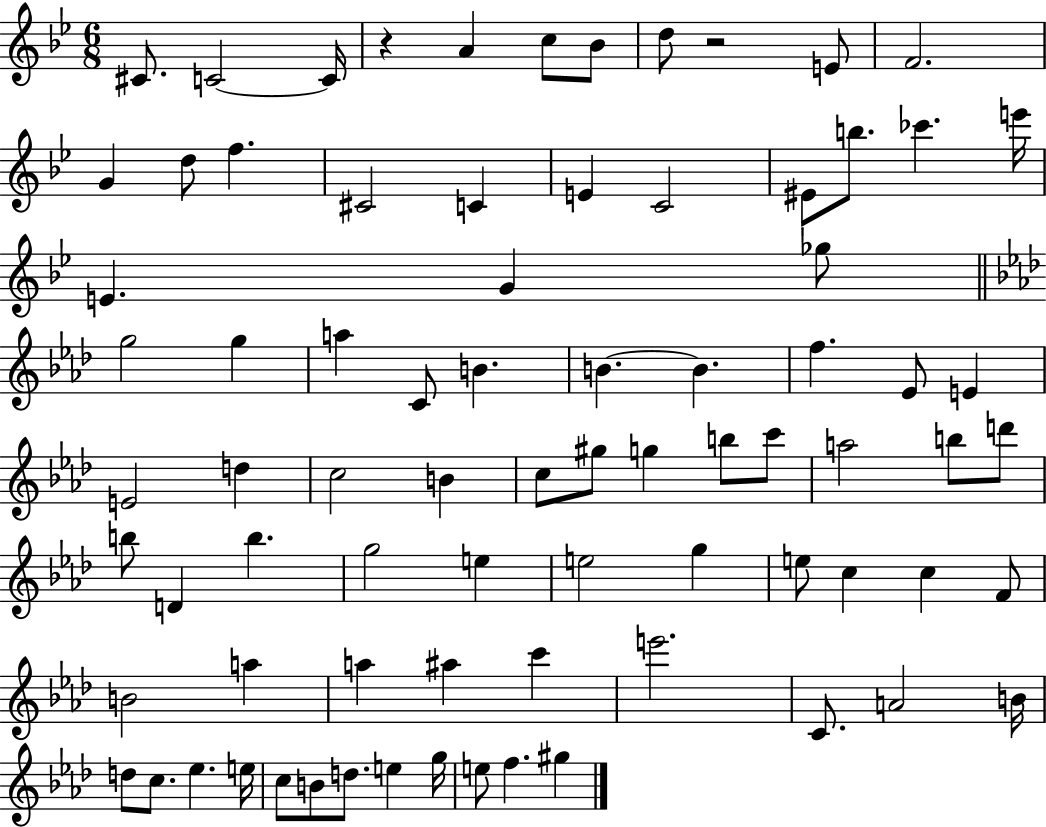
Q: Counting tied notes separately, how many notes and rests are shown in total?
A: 79